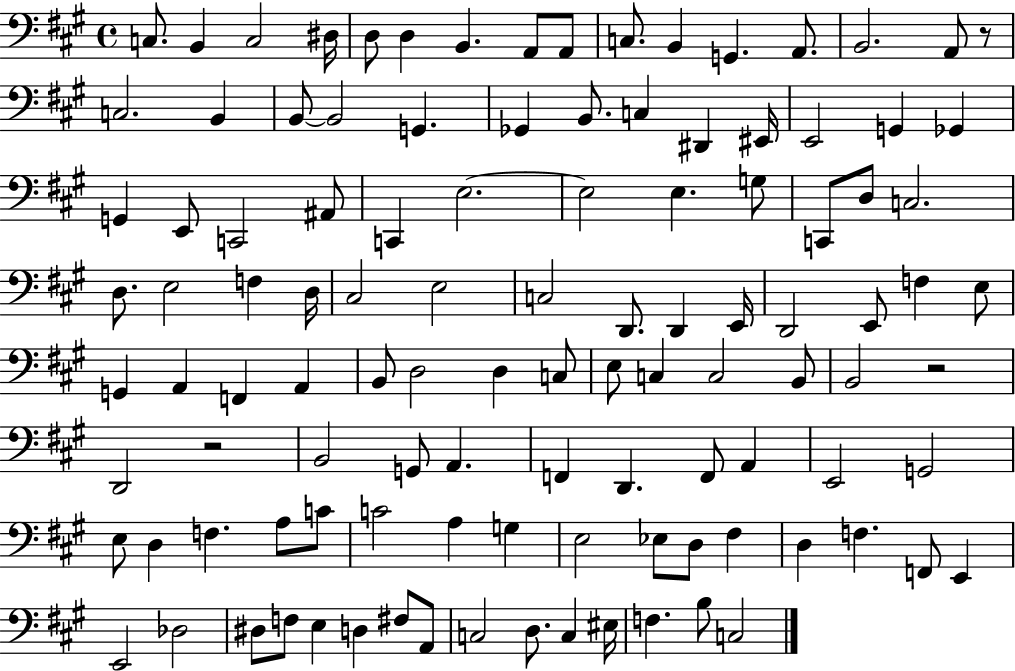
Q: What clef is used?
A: bass